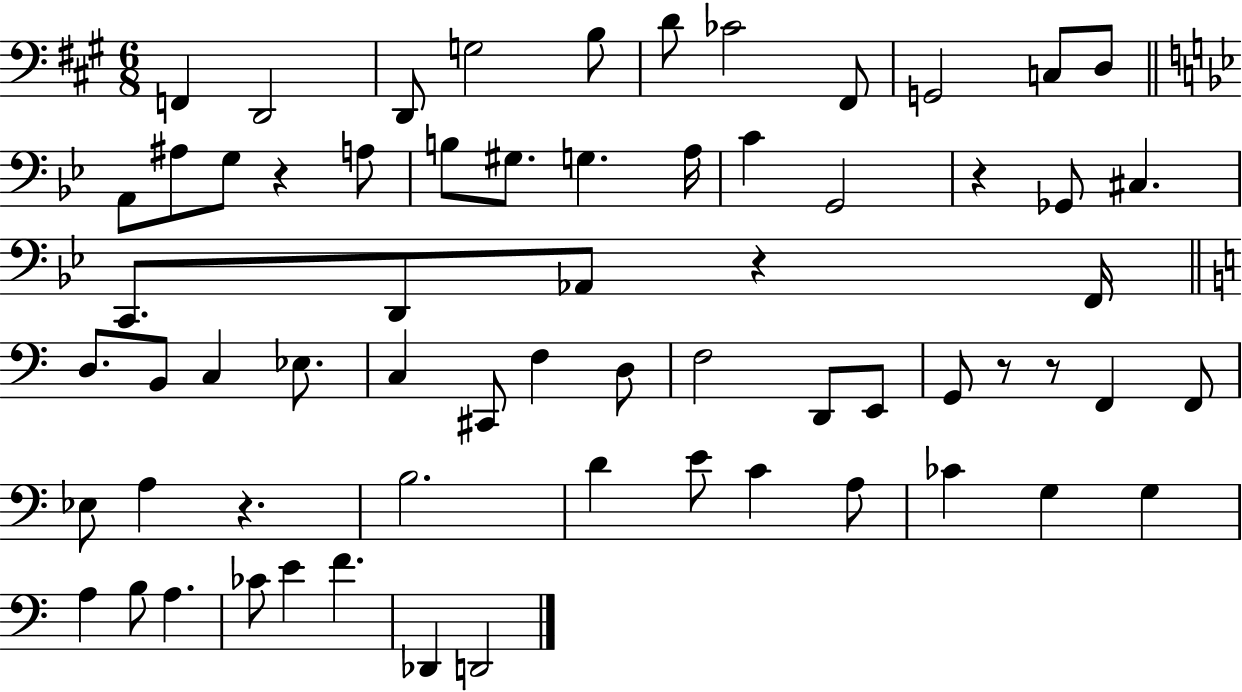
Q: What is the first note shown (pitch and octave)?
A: F2